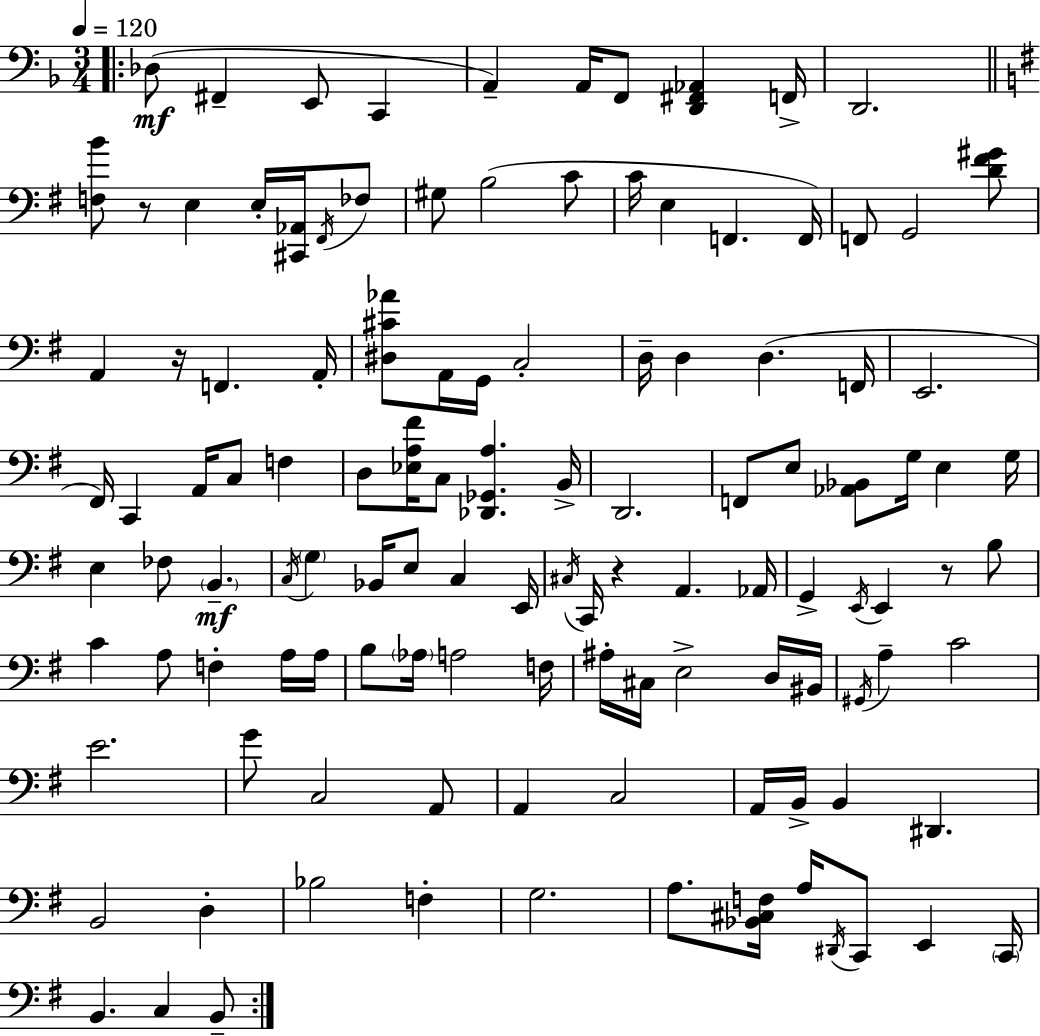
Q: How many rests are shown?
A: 4